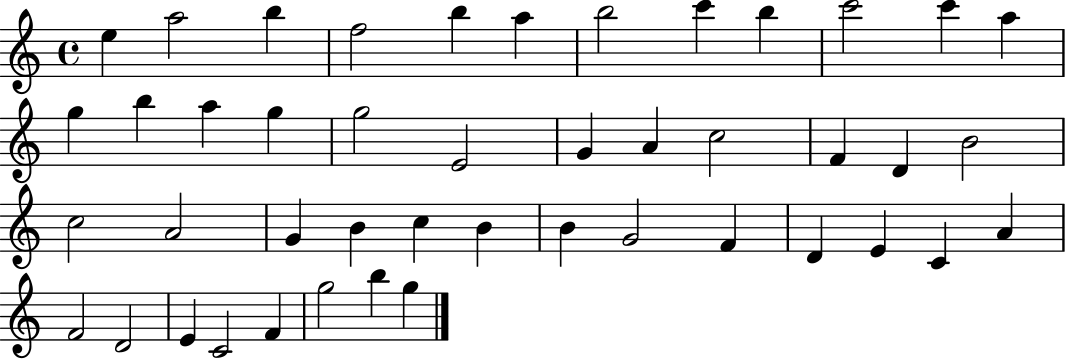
X:1
T:
M:C
L:1/8
K:C
e2 a4 b2 | f4 b2 a2 | b4 c'2 b2 | c'4 c'2 a2 |
g2 b2 a2 g2 | g4 E4 | G2 A2 c4 | F2 D2 B4 |
c4 A4 | G2 B2 c2 B2 | B2 G4 F2 | D2 E2 C2 A2 |
F4 D4 | E2 C4 F2 | g4 b2 g2 |]